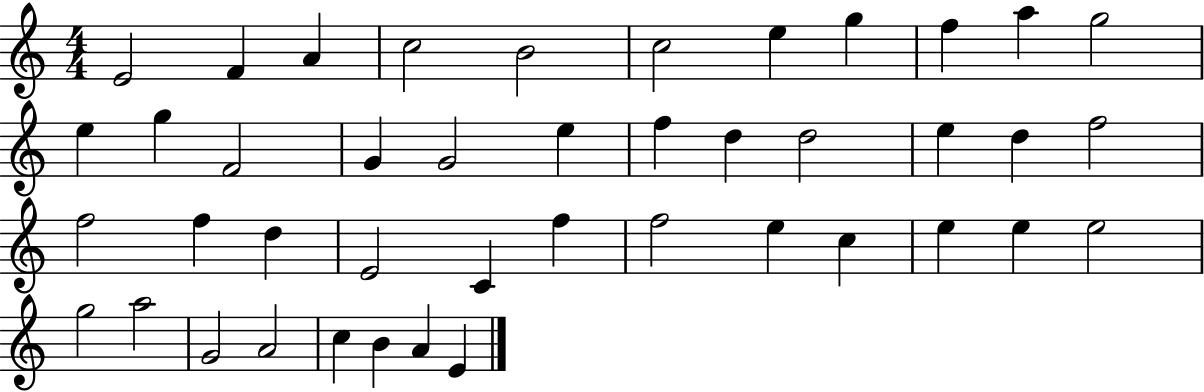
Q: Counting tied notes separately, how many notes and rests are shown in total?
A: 43